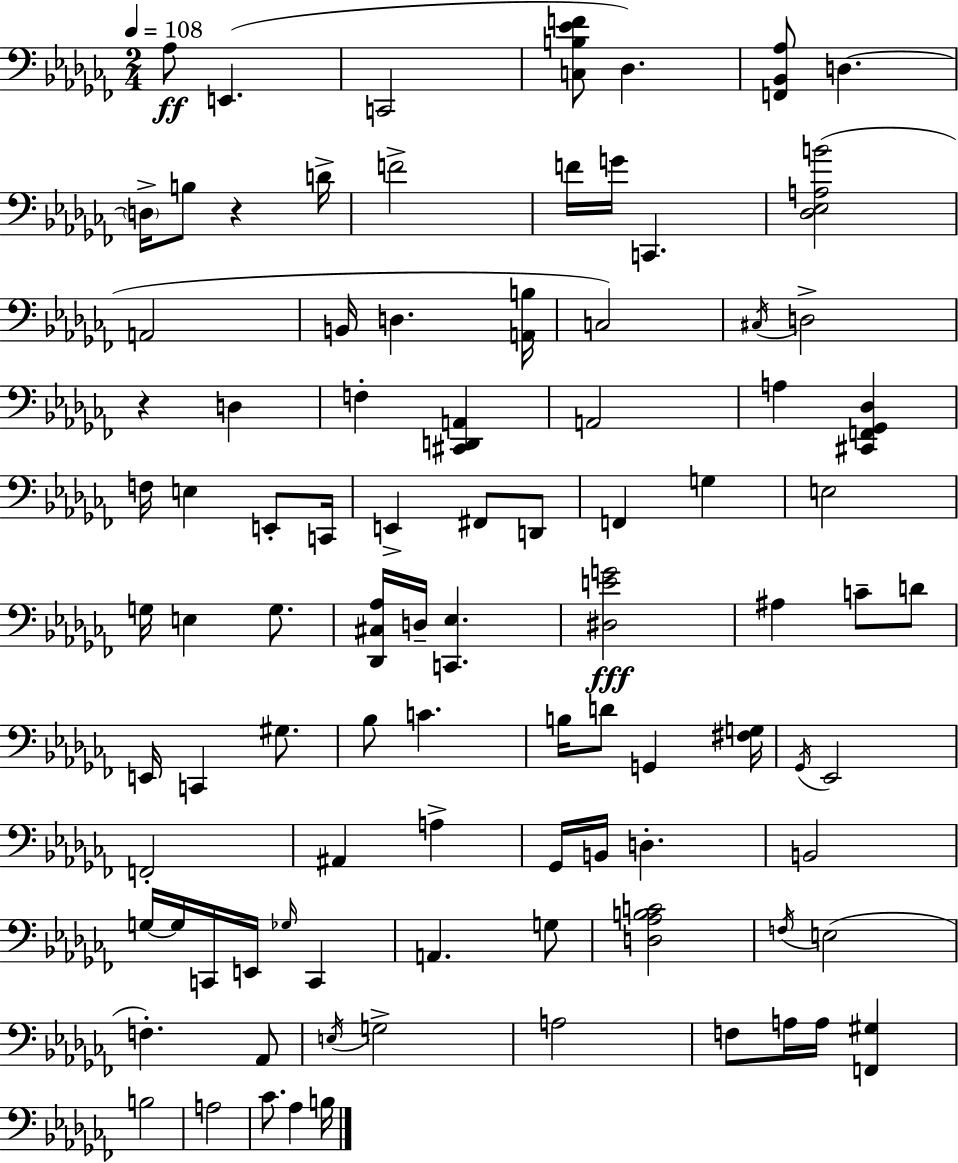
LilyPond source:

{
  \clef bass
  \numericTimeSignature
  \time 2/4
  \key aes \minor
  \tempo 4 = 108
  aes8\ff e,4.( | c,2 | <c b ees' f'>8 des4.) | <f, bes, aes>8 d4.~ | \break \parenthesize d16-> b8 r4 d'16-> | f'2-> | f'16 g'16 c,4. | <des ees a b'>2( | \break a,2 | b,16 d4. <a, b>16 | c2) | \acciaccatura { cis16 } d2-> | \break r4 d4 | f4-. <cis, d, a,>4 | a,2 | a4 <cis, f, ges, des>4 | \break f16 e4 e,8-. c,16 | e,4-> fis,8 d,8 | f,4 g4 | e2 | \break g16 e4 g8. | <des, cis aes>16 d16-- <c, ees>4. | <dis e' g'>2\fff | ais4 c'8-- d'8 | \break e,16 c,4 gis8. | bes8 c'4. | b16 d'8 g,4 <fis g>16 | \acciaccatura { ges,16 } ees,2 | \break f,2-. | ais,4 a4-> | ges,16 b,16 d4.-. | b,2 | \break g16~ g16 c,16 e,16 \grace { ges16 } c,4 | a,4. g8 | <d aes b c'>2 | \acciaccatura { f16 }( e2 | \break f4.-.) aes,8 | \acciaccatura { e16 } g2-> | a2 | f8 a16 a16 <f, gis>4 | \break b2 | a2 | ces'8. aes4 b16 | \bar "|."
}